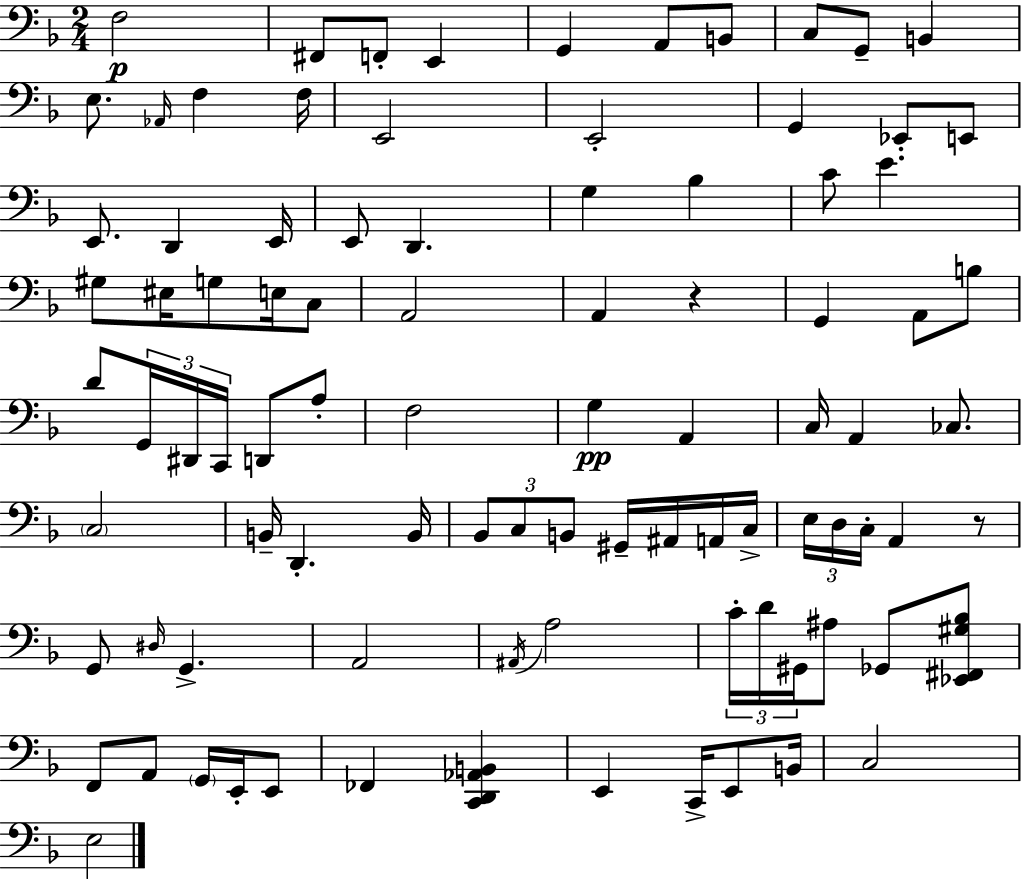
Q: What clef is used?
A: bass